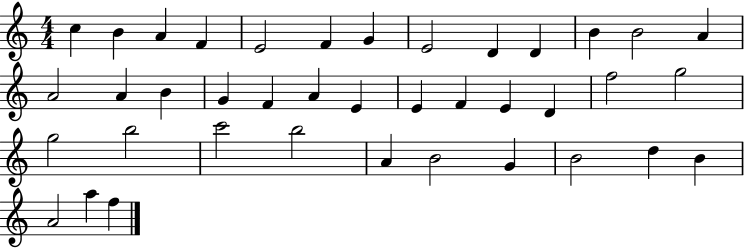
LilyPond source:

{
  \clef treble
  \numericTimeSignature
  \time 4/4
  \key c \major
  c''4 b'4 a'4 f'4 | e'2 f'4 g'4 | e'2 d'4 d'4 | b'4 b'2 a'4 | \break a'2 a'4 b'4 | g'4 f'4 a'4 e'4 | e'4 f'4 e'4 d'4 | f''2 g''2 | \break g''2 b''2 | c'''2 b''2 | a'4 b'2 g'4 | b'2 d''4 b'4 | \break a'2 a''4 f''4 | \bar "|."
}